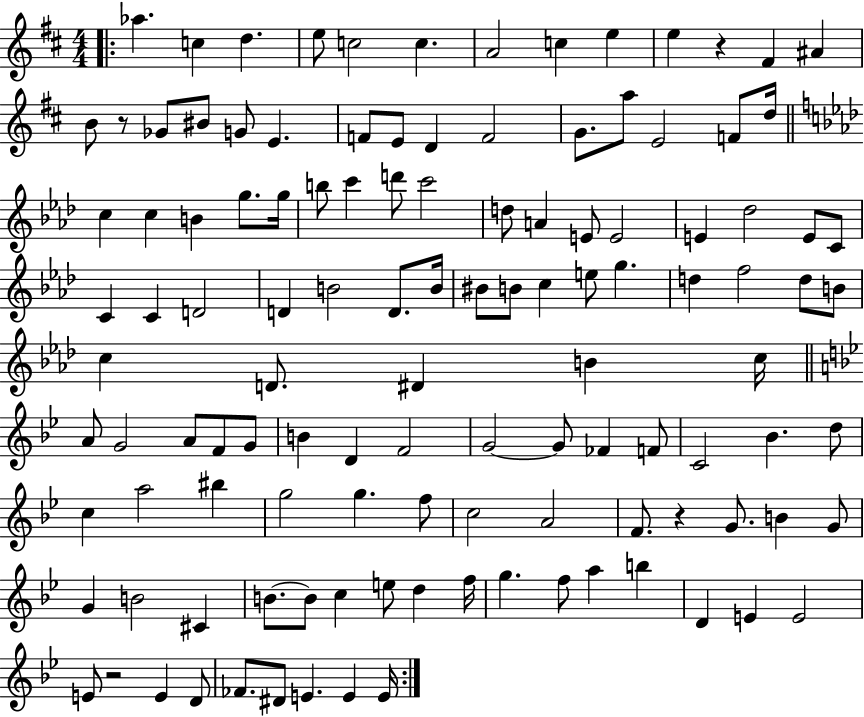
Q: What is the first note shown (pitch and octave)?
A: Ab5